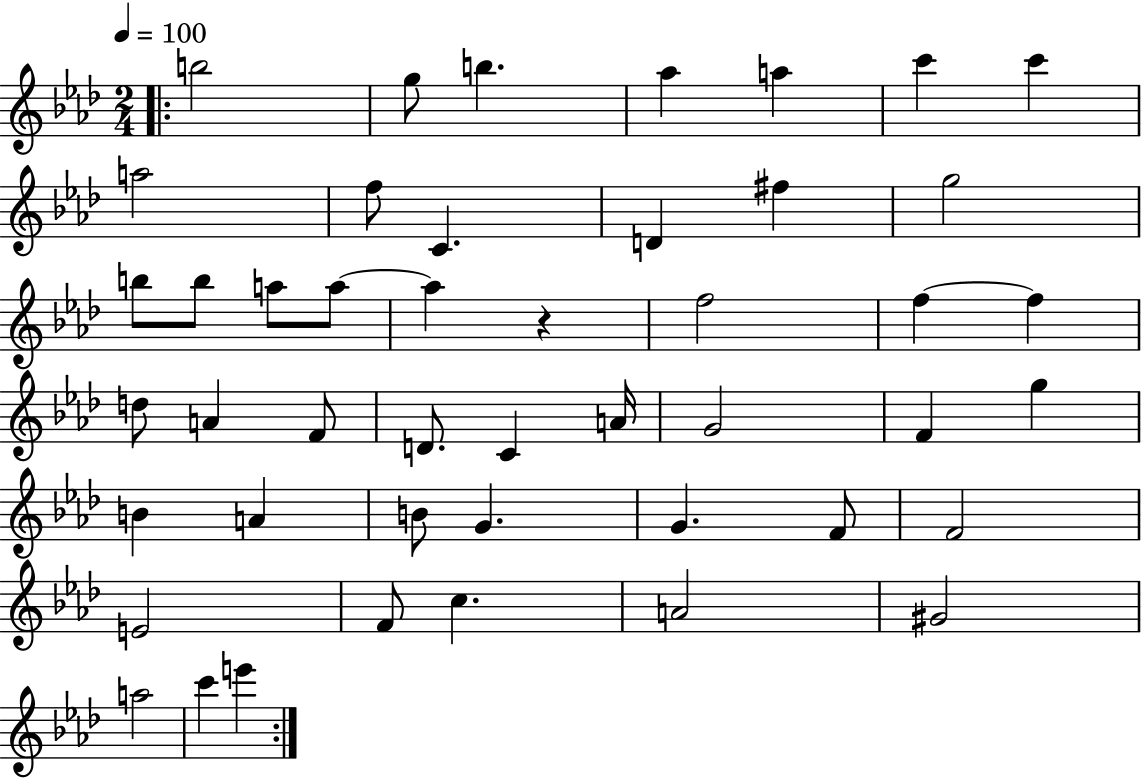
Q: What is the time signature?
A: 2/4